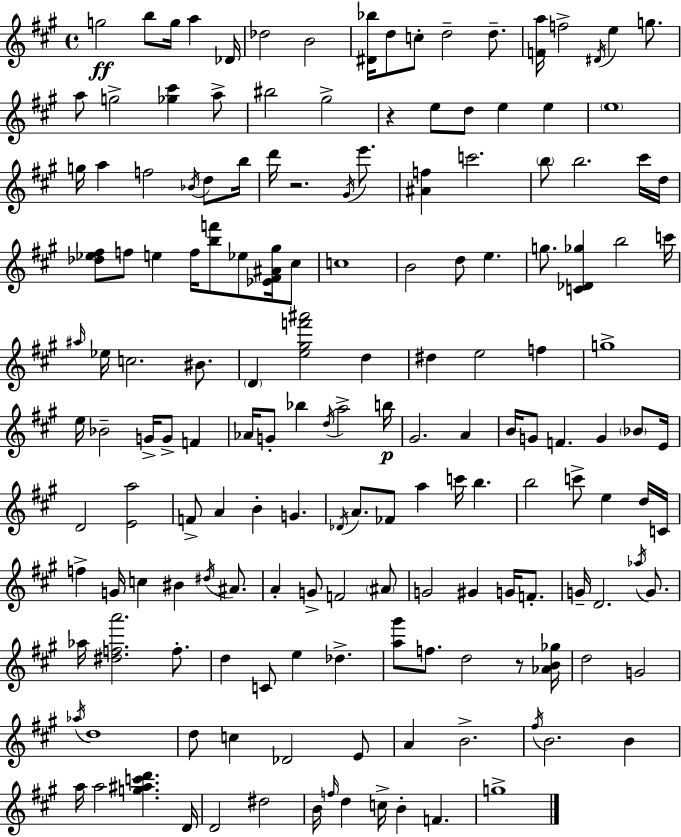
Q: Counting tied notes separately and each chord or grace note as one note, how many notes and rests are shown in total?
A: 164